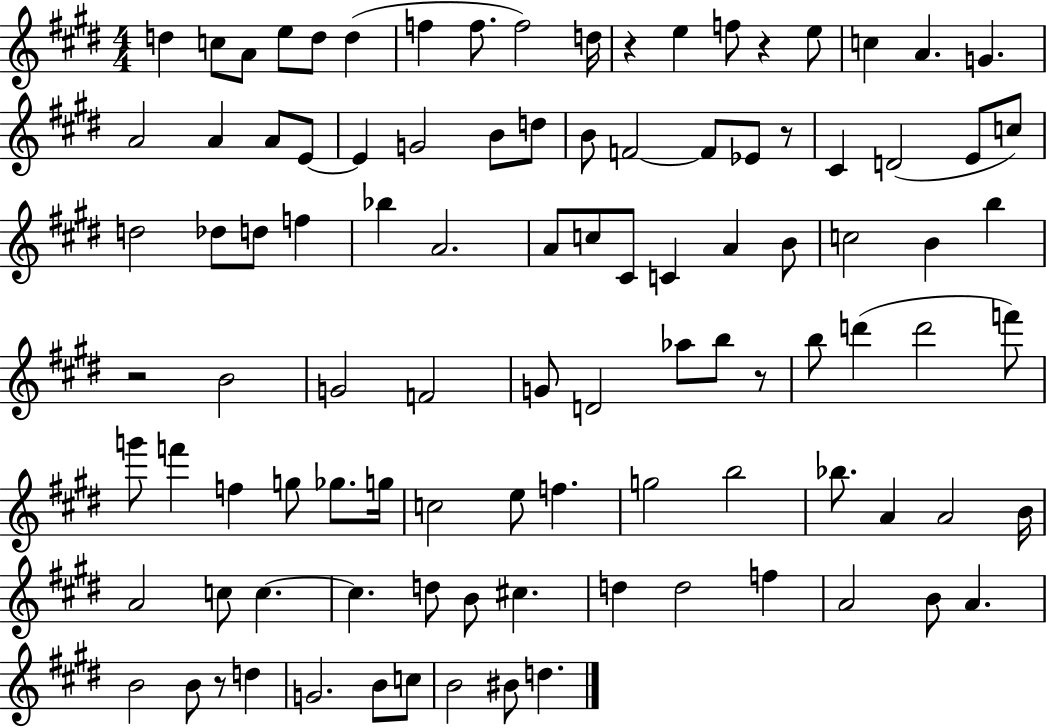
X:1
T:
M:4/4
L:1/8
K:E
=d2 =c A e =d (=d2 | =f2 =f3/2 =f4) =d/2 | z2 e2 =f z2 e | =c2 A3 =G3 |
A4 A2 A E- | E2 =G4 B =d | B =F4- =F _E z | C2 (=D4 E =c) |
=d4 _d =d =f2 | _b2 A6 | A =c ^C =C2 A2 B | =c4 B2 b2 |
z4 B4 | =G4 =F4 | =G =D4 _a b z | b (=d'2 =d'4 =f') |
=g' =f'2 =f2 =g _g3/2 =g/2 | =c4 e =f3 | =g4 b4 | _b3/2 A2 A4 =B/2 |
A4 =c =c3- | =c3 =d B ^c3 | =d2 =d4 =f2 | A4 B A3 |
B4 B z =d2 | =G6 B =c | B4 ^B =d3 |]